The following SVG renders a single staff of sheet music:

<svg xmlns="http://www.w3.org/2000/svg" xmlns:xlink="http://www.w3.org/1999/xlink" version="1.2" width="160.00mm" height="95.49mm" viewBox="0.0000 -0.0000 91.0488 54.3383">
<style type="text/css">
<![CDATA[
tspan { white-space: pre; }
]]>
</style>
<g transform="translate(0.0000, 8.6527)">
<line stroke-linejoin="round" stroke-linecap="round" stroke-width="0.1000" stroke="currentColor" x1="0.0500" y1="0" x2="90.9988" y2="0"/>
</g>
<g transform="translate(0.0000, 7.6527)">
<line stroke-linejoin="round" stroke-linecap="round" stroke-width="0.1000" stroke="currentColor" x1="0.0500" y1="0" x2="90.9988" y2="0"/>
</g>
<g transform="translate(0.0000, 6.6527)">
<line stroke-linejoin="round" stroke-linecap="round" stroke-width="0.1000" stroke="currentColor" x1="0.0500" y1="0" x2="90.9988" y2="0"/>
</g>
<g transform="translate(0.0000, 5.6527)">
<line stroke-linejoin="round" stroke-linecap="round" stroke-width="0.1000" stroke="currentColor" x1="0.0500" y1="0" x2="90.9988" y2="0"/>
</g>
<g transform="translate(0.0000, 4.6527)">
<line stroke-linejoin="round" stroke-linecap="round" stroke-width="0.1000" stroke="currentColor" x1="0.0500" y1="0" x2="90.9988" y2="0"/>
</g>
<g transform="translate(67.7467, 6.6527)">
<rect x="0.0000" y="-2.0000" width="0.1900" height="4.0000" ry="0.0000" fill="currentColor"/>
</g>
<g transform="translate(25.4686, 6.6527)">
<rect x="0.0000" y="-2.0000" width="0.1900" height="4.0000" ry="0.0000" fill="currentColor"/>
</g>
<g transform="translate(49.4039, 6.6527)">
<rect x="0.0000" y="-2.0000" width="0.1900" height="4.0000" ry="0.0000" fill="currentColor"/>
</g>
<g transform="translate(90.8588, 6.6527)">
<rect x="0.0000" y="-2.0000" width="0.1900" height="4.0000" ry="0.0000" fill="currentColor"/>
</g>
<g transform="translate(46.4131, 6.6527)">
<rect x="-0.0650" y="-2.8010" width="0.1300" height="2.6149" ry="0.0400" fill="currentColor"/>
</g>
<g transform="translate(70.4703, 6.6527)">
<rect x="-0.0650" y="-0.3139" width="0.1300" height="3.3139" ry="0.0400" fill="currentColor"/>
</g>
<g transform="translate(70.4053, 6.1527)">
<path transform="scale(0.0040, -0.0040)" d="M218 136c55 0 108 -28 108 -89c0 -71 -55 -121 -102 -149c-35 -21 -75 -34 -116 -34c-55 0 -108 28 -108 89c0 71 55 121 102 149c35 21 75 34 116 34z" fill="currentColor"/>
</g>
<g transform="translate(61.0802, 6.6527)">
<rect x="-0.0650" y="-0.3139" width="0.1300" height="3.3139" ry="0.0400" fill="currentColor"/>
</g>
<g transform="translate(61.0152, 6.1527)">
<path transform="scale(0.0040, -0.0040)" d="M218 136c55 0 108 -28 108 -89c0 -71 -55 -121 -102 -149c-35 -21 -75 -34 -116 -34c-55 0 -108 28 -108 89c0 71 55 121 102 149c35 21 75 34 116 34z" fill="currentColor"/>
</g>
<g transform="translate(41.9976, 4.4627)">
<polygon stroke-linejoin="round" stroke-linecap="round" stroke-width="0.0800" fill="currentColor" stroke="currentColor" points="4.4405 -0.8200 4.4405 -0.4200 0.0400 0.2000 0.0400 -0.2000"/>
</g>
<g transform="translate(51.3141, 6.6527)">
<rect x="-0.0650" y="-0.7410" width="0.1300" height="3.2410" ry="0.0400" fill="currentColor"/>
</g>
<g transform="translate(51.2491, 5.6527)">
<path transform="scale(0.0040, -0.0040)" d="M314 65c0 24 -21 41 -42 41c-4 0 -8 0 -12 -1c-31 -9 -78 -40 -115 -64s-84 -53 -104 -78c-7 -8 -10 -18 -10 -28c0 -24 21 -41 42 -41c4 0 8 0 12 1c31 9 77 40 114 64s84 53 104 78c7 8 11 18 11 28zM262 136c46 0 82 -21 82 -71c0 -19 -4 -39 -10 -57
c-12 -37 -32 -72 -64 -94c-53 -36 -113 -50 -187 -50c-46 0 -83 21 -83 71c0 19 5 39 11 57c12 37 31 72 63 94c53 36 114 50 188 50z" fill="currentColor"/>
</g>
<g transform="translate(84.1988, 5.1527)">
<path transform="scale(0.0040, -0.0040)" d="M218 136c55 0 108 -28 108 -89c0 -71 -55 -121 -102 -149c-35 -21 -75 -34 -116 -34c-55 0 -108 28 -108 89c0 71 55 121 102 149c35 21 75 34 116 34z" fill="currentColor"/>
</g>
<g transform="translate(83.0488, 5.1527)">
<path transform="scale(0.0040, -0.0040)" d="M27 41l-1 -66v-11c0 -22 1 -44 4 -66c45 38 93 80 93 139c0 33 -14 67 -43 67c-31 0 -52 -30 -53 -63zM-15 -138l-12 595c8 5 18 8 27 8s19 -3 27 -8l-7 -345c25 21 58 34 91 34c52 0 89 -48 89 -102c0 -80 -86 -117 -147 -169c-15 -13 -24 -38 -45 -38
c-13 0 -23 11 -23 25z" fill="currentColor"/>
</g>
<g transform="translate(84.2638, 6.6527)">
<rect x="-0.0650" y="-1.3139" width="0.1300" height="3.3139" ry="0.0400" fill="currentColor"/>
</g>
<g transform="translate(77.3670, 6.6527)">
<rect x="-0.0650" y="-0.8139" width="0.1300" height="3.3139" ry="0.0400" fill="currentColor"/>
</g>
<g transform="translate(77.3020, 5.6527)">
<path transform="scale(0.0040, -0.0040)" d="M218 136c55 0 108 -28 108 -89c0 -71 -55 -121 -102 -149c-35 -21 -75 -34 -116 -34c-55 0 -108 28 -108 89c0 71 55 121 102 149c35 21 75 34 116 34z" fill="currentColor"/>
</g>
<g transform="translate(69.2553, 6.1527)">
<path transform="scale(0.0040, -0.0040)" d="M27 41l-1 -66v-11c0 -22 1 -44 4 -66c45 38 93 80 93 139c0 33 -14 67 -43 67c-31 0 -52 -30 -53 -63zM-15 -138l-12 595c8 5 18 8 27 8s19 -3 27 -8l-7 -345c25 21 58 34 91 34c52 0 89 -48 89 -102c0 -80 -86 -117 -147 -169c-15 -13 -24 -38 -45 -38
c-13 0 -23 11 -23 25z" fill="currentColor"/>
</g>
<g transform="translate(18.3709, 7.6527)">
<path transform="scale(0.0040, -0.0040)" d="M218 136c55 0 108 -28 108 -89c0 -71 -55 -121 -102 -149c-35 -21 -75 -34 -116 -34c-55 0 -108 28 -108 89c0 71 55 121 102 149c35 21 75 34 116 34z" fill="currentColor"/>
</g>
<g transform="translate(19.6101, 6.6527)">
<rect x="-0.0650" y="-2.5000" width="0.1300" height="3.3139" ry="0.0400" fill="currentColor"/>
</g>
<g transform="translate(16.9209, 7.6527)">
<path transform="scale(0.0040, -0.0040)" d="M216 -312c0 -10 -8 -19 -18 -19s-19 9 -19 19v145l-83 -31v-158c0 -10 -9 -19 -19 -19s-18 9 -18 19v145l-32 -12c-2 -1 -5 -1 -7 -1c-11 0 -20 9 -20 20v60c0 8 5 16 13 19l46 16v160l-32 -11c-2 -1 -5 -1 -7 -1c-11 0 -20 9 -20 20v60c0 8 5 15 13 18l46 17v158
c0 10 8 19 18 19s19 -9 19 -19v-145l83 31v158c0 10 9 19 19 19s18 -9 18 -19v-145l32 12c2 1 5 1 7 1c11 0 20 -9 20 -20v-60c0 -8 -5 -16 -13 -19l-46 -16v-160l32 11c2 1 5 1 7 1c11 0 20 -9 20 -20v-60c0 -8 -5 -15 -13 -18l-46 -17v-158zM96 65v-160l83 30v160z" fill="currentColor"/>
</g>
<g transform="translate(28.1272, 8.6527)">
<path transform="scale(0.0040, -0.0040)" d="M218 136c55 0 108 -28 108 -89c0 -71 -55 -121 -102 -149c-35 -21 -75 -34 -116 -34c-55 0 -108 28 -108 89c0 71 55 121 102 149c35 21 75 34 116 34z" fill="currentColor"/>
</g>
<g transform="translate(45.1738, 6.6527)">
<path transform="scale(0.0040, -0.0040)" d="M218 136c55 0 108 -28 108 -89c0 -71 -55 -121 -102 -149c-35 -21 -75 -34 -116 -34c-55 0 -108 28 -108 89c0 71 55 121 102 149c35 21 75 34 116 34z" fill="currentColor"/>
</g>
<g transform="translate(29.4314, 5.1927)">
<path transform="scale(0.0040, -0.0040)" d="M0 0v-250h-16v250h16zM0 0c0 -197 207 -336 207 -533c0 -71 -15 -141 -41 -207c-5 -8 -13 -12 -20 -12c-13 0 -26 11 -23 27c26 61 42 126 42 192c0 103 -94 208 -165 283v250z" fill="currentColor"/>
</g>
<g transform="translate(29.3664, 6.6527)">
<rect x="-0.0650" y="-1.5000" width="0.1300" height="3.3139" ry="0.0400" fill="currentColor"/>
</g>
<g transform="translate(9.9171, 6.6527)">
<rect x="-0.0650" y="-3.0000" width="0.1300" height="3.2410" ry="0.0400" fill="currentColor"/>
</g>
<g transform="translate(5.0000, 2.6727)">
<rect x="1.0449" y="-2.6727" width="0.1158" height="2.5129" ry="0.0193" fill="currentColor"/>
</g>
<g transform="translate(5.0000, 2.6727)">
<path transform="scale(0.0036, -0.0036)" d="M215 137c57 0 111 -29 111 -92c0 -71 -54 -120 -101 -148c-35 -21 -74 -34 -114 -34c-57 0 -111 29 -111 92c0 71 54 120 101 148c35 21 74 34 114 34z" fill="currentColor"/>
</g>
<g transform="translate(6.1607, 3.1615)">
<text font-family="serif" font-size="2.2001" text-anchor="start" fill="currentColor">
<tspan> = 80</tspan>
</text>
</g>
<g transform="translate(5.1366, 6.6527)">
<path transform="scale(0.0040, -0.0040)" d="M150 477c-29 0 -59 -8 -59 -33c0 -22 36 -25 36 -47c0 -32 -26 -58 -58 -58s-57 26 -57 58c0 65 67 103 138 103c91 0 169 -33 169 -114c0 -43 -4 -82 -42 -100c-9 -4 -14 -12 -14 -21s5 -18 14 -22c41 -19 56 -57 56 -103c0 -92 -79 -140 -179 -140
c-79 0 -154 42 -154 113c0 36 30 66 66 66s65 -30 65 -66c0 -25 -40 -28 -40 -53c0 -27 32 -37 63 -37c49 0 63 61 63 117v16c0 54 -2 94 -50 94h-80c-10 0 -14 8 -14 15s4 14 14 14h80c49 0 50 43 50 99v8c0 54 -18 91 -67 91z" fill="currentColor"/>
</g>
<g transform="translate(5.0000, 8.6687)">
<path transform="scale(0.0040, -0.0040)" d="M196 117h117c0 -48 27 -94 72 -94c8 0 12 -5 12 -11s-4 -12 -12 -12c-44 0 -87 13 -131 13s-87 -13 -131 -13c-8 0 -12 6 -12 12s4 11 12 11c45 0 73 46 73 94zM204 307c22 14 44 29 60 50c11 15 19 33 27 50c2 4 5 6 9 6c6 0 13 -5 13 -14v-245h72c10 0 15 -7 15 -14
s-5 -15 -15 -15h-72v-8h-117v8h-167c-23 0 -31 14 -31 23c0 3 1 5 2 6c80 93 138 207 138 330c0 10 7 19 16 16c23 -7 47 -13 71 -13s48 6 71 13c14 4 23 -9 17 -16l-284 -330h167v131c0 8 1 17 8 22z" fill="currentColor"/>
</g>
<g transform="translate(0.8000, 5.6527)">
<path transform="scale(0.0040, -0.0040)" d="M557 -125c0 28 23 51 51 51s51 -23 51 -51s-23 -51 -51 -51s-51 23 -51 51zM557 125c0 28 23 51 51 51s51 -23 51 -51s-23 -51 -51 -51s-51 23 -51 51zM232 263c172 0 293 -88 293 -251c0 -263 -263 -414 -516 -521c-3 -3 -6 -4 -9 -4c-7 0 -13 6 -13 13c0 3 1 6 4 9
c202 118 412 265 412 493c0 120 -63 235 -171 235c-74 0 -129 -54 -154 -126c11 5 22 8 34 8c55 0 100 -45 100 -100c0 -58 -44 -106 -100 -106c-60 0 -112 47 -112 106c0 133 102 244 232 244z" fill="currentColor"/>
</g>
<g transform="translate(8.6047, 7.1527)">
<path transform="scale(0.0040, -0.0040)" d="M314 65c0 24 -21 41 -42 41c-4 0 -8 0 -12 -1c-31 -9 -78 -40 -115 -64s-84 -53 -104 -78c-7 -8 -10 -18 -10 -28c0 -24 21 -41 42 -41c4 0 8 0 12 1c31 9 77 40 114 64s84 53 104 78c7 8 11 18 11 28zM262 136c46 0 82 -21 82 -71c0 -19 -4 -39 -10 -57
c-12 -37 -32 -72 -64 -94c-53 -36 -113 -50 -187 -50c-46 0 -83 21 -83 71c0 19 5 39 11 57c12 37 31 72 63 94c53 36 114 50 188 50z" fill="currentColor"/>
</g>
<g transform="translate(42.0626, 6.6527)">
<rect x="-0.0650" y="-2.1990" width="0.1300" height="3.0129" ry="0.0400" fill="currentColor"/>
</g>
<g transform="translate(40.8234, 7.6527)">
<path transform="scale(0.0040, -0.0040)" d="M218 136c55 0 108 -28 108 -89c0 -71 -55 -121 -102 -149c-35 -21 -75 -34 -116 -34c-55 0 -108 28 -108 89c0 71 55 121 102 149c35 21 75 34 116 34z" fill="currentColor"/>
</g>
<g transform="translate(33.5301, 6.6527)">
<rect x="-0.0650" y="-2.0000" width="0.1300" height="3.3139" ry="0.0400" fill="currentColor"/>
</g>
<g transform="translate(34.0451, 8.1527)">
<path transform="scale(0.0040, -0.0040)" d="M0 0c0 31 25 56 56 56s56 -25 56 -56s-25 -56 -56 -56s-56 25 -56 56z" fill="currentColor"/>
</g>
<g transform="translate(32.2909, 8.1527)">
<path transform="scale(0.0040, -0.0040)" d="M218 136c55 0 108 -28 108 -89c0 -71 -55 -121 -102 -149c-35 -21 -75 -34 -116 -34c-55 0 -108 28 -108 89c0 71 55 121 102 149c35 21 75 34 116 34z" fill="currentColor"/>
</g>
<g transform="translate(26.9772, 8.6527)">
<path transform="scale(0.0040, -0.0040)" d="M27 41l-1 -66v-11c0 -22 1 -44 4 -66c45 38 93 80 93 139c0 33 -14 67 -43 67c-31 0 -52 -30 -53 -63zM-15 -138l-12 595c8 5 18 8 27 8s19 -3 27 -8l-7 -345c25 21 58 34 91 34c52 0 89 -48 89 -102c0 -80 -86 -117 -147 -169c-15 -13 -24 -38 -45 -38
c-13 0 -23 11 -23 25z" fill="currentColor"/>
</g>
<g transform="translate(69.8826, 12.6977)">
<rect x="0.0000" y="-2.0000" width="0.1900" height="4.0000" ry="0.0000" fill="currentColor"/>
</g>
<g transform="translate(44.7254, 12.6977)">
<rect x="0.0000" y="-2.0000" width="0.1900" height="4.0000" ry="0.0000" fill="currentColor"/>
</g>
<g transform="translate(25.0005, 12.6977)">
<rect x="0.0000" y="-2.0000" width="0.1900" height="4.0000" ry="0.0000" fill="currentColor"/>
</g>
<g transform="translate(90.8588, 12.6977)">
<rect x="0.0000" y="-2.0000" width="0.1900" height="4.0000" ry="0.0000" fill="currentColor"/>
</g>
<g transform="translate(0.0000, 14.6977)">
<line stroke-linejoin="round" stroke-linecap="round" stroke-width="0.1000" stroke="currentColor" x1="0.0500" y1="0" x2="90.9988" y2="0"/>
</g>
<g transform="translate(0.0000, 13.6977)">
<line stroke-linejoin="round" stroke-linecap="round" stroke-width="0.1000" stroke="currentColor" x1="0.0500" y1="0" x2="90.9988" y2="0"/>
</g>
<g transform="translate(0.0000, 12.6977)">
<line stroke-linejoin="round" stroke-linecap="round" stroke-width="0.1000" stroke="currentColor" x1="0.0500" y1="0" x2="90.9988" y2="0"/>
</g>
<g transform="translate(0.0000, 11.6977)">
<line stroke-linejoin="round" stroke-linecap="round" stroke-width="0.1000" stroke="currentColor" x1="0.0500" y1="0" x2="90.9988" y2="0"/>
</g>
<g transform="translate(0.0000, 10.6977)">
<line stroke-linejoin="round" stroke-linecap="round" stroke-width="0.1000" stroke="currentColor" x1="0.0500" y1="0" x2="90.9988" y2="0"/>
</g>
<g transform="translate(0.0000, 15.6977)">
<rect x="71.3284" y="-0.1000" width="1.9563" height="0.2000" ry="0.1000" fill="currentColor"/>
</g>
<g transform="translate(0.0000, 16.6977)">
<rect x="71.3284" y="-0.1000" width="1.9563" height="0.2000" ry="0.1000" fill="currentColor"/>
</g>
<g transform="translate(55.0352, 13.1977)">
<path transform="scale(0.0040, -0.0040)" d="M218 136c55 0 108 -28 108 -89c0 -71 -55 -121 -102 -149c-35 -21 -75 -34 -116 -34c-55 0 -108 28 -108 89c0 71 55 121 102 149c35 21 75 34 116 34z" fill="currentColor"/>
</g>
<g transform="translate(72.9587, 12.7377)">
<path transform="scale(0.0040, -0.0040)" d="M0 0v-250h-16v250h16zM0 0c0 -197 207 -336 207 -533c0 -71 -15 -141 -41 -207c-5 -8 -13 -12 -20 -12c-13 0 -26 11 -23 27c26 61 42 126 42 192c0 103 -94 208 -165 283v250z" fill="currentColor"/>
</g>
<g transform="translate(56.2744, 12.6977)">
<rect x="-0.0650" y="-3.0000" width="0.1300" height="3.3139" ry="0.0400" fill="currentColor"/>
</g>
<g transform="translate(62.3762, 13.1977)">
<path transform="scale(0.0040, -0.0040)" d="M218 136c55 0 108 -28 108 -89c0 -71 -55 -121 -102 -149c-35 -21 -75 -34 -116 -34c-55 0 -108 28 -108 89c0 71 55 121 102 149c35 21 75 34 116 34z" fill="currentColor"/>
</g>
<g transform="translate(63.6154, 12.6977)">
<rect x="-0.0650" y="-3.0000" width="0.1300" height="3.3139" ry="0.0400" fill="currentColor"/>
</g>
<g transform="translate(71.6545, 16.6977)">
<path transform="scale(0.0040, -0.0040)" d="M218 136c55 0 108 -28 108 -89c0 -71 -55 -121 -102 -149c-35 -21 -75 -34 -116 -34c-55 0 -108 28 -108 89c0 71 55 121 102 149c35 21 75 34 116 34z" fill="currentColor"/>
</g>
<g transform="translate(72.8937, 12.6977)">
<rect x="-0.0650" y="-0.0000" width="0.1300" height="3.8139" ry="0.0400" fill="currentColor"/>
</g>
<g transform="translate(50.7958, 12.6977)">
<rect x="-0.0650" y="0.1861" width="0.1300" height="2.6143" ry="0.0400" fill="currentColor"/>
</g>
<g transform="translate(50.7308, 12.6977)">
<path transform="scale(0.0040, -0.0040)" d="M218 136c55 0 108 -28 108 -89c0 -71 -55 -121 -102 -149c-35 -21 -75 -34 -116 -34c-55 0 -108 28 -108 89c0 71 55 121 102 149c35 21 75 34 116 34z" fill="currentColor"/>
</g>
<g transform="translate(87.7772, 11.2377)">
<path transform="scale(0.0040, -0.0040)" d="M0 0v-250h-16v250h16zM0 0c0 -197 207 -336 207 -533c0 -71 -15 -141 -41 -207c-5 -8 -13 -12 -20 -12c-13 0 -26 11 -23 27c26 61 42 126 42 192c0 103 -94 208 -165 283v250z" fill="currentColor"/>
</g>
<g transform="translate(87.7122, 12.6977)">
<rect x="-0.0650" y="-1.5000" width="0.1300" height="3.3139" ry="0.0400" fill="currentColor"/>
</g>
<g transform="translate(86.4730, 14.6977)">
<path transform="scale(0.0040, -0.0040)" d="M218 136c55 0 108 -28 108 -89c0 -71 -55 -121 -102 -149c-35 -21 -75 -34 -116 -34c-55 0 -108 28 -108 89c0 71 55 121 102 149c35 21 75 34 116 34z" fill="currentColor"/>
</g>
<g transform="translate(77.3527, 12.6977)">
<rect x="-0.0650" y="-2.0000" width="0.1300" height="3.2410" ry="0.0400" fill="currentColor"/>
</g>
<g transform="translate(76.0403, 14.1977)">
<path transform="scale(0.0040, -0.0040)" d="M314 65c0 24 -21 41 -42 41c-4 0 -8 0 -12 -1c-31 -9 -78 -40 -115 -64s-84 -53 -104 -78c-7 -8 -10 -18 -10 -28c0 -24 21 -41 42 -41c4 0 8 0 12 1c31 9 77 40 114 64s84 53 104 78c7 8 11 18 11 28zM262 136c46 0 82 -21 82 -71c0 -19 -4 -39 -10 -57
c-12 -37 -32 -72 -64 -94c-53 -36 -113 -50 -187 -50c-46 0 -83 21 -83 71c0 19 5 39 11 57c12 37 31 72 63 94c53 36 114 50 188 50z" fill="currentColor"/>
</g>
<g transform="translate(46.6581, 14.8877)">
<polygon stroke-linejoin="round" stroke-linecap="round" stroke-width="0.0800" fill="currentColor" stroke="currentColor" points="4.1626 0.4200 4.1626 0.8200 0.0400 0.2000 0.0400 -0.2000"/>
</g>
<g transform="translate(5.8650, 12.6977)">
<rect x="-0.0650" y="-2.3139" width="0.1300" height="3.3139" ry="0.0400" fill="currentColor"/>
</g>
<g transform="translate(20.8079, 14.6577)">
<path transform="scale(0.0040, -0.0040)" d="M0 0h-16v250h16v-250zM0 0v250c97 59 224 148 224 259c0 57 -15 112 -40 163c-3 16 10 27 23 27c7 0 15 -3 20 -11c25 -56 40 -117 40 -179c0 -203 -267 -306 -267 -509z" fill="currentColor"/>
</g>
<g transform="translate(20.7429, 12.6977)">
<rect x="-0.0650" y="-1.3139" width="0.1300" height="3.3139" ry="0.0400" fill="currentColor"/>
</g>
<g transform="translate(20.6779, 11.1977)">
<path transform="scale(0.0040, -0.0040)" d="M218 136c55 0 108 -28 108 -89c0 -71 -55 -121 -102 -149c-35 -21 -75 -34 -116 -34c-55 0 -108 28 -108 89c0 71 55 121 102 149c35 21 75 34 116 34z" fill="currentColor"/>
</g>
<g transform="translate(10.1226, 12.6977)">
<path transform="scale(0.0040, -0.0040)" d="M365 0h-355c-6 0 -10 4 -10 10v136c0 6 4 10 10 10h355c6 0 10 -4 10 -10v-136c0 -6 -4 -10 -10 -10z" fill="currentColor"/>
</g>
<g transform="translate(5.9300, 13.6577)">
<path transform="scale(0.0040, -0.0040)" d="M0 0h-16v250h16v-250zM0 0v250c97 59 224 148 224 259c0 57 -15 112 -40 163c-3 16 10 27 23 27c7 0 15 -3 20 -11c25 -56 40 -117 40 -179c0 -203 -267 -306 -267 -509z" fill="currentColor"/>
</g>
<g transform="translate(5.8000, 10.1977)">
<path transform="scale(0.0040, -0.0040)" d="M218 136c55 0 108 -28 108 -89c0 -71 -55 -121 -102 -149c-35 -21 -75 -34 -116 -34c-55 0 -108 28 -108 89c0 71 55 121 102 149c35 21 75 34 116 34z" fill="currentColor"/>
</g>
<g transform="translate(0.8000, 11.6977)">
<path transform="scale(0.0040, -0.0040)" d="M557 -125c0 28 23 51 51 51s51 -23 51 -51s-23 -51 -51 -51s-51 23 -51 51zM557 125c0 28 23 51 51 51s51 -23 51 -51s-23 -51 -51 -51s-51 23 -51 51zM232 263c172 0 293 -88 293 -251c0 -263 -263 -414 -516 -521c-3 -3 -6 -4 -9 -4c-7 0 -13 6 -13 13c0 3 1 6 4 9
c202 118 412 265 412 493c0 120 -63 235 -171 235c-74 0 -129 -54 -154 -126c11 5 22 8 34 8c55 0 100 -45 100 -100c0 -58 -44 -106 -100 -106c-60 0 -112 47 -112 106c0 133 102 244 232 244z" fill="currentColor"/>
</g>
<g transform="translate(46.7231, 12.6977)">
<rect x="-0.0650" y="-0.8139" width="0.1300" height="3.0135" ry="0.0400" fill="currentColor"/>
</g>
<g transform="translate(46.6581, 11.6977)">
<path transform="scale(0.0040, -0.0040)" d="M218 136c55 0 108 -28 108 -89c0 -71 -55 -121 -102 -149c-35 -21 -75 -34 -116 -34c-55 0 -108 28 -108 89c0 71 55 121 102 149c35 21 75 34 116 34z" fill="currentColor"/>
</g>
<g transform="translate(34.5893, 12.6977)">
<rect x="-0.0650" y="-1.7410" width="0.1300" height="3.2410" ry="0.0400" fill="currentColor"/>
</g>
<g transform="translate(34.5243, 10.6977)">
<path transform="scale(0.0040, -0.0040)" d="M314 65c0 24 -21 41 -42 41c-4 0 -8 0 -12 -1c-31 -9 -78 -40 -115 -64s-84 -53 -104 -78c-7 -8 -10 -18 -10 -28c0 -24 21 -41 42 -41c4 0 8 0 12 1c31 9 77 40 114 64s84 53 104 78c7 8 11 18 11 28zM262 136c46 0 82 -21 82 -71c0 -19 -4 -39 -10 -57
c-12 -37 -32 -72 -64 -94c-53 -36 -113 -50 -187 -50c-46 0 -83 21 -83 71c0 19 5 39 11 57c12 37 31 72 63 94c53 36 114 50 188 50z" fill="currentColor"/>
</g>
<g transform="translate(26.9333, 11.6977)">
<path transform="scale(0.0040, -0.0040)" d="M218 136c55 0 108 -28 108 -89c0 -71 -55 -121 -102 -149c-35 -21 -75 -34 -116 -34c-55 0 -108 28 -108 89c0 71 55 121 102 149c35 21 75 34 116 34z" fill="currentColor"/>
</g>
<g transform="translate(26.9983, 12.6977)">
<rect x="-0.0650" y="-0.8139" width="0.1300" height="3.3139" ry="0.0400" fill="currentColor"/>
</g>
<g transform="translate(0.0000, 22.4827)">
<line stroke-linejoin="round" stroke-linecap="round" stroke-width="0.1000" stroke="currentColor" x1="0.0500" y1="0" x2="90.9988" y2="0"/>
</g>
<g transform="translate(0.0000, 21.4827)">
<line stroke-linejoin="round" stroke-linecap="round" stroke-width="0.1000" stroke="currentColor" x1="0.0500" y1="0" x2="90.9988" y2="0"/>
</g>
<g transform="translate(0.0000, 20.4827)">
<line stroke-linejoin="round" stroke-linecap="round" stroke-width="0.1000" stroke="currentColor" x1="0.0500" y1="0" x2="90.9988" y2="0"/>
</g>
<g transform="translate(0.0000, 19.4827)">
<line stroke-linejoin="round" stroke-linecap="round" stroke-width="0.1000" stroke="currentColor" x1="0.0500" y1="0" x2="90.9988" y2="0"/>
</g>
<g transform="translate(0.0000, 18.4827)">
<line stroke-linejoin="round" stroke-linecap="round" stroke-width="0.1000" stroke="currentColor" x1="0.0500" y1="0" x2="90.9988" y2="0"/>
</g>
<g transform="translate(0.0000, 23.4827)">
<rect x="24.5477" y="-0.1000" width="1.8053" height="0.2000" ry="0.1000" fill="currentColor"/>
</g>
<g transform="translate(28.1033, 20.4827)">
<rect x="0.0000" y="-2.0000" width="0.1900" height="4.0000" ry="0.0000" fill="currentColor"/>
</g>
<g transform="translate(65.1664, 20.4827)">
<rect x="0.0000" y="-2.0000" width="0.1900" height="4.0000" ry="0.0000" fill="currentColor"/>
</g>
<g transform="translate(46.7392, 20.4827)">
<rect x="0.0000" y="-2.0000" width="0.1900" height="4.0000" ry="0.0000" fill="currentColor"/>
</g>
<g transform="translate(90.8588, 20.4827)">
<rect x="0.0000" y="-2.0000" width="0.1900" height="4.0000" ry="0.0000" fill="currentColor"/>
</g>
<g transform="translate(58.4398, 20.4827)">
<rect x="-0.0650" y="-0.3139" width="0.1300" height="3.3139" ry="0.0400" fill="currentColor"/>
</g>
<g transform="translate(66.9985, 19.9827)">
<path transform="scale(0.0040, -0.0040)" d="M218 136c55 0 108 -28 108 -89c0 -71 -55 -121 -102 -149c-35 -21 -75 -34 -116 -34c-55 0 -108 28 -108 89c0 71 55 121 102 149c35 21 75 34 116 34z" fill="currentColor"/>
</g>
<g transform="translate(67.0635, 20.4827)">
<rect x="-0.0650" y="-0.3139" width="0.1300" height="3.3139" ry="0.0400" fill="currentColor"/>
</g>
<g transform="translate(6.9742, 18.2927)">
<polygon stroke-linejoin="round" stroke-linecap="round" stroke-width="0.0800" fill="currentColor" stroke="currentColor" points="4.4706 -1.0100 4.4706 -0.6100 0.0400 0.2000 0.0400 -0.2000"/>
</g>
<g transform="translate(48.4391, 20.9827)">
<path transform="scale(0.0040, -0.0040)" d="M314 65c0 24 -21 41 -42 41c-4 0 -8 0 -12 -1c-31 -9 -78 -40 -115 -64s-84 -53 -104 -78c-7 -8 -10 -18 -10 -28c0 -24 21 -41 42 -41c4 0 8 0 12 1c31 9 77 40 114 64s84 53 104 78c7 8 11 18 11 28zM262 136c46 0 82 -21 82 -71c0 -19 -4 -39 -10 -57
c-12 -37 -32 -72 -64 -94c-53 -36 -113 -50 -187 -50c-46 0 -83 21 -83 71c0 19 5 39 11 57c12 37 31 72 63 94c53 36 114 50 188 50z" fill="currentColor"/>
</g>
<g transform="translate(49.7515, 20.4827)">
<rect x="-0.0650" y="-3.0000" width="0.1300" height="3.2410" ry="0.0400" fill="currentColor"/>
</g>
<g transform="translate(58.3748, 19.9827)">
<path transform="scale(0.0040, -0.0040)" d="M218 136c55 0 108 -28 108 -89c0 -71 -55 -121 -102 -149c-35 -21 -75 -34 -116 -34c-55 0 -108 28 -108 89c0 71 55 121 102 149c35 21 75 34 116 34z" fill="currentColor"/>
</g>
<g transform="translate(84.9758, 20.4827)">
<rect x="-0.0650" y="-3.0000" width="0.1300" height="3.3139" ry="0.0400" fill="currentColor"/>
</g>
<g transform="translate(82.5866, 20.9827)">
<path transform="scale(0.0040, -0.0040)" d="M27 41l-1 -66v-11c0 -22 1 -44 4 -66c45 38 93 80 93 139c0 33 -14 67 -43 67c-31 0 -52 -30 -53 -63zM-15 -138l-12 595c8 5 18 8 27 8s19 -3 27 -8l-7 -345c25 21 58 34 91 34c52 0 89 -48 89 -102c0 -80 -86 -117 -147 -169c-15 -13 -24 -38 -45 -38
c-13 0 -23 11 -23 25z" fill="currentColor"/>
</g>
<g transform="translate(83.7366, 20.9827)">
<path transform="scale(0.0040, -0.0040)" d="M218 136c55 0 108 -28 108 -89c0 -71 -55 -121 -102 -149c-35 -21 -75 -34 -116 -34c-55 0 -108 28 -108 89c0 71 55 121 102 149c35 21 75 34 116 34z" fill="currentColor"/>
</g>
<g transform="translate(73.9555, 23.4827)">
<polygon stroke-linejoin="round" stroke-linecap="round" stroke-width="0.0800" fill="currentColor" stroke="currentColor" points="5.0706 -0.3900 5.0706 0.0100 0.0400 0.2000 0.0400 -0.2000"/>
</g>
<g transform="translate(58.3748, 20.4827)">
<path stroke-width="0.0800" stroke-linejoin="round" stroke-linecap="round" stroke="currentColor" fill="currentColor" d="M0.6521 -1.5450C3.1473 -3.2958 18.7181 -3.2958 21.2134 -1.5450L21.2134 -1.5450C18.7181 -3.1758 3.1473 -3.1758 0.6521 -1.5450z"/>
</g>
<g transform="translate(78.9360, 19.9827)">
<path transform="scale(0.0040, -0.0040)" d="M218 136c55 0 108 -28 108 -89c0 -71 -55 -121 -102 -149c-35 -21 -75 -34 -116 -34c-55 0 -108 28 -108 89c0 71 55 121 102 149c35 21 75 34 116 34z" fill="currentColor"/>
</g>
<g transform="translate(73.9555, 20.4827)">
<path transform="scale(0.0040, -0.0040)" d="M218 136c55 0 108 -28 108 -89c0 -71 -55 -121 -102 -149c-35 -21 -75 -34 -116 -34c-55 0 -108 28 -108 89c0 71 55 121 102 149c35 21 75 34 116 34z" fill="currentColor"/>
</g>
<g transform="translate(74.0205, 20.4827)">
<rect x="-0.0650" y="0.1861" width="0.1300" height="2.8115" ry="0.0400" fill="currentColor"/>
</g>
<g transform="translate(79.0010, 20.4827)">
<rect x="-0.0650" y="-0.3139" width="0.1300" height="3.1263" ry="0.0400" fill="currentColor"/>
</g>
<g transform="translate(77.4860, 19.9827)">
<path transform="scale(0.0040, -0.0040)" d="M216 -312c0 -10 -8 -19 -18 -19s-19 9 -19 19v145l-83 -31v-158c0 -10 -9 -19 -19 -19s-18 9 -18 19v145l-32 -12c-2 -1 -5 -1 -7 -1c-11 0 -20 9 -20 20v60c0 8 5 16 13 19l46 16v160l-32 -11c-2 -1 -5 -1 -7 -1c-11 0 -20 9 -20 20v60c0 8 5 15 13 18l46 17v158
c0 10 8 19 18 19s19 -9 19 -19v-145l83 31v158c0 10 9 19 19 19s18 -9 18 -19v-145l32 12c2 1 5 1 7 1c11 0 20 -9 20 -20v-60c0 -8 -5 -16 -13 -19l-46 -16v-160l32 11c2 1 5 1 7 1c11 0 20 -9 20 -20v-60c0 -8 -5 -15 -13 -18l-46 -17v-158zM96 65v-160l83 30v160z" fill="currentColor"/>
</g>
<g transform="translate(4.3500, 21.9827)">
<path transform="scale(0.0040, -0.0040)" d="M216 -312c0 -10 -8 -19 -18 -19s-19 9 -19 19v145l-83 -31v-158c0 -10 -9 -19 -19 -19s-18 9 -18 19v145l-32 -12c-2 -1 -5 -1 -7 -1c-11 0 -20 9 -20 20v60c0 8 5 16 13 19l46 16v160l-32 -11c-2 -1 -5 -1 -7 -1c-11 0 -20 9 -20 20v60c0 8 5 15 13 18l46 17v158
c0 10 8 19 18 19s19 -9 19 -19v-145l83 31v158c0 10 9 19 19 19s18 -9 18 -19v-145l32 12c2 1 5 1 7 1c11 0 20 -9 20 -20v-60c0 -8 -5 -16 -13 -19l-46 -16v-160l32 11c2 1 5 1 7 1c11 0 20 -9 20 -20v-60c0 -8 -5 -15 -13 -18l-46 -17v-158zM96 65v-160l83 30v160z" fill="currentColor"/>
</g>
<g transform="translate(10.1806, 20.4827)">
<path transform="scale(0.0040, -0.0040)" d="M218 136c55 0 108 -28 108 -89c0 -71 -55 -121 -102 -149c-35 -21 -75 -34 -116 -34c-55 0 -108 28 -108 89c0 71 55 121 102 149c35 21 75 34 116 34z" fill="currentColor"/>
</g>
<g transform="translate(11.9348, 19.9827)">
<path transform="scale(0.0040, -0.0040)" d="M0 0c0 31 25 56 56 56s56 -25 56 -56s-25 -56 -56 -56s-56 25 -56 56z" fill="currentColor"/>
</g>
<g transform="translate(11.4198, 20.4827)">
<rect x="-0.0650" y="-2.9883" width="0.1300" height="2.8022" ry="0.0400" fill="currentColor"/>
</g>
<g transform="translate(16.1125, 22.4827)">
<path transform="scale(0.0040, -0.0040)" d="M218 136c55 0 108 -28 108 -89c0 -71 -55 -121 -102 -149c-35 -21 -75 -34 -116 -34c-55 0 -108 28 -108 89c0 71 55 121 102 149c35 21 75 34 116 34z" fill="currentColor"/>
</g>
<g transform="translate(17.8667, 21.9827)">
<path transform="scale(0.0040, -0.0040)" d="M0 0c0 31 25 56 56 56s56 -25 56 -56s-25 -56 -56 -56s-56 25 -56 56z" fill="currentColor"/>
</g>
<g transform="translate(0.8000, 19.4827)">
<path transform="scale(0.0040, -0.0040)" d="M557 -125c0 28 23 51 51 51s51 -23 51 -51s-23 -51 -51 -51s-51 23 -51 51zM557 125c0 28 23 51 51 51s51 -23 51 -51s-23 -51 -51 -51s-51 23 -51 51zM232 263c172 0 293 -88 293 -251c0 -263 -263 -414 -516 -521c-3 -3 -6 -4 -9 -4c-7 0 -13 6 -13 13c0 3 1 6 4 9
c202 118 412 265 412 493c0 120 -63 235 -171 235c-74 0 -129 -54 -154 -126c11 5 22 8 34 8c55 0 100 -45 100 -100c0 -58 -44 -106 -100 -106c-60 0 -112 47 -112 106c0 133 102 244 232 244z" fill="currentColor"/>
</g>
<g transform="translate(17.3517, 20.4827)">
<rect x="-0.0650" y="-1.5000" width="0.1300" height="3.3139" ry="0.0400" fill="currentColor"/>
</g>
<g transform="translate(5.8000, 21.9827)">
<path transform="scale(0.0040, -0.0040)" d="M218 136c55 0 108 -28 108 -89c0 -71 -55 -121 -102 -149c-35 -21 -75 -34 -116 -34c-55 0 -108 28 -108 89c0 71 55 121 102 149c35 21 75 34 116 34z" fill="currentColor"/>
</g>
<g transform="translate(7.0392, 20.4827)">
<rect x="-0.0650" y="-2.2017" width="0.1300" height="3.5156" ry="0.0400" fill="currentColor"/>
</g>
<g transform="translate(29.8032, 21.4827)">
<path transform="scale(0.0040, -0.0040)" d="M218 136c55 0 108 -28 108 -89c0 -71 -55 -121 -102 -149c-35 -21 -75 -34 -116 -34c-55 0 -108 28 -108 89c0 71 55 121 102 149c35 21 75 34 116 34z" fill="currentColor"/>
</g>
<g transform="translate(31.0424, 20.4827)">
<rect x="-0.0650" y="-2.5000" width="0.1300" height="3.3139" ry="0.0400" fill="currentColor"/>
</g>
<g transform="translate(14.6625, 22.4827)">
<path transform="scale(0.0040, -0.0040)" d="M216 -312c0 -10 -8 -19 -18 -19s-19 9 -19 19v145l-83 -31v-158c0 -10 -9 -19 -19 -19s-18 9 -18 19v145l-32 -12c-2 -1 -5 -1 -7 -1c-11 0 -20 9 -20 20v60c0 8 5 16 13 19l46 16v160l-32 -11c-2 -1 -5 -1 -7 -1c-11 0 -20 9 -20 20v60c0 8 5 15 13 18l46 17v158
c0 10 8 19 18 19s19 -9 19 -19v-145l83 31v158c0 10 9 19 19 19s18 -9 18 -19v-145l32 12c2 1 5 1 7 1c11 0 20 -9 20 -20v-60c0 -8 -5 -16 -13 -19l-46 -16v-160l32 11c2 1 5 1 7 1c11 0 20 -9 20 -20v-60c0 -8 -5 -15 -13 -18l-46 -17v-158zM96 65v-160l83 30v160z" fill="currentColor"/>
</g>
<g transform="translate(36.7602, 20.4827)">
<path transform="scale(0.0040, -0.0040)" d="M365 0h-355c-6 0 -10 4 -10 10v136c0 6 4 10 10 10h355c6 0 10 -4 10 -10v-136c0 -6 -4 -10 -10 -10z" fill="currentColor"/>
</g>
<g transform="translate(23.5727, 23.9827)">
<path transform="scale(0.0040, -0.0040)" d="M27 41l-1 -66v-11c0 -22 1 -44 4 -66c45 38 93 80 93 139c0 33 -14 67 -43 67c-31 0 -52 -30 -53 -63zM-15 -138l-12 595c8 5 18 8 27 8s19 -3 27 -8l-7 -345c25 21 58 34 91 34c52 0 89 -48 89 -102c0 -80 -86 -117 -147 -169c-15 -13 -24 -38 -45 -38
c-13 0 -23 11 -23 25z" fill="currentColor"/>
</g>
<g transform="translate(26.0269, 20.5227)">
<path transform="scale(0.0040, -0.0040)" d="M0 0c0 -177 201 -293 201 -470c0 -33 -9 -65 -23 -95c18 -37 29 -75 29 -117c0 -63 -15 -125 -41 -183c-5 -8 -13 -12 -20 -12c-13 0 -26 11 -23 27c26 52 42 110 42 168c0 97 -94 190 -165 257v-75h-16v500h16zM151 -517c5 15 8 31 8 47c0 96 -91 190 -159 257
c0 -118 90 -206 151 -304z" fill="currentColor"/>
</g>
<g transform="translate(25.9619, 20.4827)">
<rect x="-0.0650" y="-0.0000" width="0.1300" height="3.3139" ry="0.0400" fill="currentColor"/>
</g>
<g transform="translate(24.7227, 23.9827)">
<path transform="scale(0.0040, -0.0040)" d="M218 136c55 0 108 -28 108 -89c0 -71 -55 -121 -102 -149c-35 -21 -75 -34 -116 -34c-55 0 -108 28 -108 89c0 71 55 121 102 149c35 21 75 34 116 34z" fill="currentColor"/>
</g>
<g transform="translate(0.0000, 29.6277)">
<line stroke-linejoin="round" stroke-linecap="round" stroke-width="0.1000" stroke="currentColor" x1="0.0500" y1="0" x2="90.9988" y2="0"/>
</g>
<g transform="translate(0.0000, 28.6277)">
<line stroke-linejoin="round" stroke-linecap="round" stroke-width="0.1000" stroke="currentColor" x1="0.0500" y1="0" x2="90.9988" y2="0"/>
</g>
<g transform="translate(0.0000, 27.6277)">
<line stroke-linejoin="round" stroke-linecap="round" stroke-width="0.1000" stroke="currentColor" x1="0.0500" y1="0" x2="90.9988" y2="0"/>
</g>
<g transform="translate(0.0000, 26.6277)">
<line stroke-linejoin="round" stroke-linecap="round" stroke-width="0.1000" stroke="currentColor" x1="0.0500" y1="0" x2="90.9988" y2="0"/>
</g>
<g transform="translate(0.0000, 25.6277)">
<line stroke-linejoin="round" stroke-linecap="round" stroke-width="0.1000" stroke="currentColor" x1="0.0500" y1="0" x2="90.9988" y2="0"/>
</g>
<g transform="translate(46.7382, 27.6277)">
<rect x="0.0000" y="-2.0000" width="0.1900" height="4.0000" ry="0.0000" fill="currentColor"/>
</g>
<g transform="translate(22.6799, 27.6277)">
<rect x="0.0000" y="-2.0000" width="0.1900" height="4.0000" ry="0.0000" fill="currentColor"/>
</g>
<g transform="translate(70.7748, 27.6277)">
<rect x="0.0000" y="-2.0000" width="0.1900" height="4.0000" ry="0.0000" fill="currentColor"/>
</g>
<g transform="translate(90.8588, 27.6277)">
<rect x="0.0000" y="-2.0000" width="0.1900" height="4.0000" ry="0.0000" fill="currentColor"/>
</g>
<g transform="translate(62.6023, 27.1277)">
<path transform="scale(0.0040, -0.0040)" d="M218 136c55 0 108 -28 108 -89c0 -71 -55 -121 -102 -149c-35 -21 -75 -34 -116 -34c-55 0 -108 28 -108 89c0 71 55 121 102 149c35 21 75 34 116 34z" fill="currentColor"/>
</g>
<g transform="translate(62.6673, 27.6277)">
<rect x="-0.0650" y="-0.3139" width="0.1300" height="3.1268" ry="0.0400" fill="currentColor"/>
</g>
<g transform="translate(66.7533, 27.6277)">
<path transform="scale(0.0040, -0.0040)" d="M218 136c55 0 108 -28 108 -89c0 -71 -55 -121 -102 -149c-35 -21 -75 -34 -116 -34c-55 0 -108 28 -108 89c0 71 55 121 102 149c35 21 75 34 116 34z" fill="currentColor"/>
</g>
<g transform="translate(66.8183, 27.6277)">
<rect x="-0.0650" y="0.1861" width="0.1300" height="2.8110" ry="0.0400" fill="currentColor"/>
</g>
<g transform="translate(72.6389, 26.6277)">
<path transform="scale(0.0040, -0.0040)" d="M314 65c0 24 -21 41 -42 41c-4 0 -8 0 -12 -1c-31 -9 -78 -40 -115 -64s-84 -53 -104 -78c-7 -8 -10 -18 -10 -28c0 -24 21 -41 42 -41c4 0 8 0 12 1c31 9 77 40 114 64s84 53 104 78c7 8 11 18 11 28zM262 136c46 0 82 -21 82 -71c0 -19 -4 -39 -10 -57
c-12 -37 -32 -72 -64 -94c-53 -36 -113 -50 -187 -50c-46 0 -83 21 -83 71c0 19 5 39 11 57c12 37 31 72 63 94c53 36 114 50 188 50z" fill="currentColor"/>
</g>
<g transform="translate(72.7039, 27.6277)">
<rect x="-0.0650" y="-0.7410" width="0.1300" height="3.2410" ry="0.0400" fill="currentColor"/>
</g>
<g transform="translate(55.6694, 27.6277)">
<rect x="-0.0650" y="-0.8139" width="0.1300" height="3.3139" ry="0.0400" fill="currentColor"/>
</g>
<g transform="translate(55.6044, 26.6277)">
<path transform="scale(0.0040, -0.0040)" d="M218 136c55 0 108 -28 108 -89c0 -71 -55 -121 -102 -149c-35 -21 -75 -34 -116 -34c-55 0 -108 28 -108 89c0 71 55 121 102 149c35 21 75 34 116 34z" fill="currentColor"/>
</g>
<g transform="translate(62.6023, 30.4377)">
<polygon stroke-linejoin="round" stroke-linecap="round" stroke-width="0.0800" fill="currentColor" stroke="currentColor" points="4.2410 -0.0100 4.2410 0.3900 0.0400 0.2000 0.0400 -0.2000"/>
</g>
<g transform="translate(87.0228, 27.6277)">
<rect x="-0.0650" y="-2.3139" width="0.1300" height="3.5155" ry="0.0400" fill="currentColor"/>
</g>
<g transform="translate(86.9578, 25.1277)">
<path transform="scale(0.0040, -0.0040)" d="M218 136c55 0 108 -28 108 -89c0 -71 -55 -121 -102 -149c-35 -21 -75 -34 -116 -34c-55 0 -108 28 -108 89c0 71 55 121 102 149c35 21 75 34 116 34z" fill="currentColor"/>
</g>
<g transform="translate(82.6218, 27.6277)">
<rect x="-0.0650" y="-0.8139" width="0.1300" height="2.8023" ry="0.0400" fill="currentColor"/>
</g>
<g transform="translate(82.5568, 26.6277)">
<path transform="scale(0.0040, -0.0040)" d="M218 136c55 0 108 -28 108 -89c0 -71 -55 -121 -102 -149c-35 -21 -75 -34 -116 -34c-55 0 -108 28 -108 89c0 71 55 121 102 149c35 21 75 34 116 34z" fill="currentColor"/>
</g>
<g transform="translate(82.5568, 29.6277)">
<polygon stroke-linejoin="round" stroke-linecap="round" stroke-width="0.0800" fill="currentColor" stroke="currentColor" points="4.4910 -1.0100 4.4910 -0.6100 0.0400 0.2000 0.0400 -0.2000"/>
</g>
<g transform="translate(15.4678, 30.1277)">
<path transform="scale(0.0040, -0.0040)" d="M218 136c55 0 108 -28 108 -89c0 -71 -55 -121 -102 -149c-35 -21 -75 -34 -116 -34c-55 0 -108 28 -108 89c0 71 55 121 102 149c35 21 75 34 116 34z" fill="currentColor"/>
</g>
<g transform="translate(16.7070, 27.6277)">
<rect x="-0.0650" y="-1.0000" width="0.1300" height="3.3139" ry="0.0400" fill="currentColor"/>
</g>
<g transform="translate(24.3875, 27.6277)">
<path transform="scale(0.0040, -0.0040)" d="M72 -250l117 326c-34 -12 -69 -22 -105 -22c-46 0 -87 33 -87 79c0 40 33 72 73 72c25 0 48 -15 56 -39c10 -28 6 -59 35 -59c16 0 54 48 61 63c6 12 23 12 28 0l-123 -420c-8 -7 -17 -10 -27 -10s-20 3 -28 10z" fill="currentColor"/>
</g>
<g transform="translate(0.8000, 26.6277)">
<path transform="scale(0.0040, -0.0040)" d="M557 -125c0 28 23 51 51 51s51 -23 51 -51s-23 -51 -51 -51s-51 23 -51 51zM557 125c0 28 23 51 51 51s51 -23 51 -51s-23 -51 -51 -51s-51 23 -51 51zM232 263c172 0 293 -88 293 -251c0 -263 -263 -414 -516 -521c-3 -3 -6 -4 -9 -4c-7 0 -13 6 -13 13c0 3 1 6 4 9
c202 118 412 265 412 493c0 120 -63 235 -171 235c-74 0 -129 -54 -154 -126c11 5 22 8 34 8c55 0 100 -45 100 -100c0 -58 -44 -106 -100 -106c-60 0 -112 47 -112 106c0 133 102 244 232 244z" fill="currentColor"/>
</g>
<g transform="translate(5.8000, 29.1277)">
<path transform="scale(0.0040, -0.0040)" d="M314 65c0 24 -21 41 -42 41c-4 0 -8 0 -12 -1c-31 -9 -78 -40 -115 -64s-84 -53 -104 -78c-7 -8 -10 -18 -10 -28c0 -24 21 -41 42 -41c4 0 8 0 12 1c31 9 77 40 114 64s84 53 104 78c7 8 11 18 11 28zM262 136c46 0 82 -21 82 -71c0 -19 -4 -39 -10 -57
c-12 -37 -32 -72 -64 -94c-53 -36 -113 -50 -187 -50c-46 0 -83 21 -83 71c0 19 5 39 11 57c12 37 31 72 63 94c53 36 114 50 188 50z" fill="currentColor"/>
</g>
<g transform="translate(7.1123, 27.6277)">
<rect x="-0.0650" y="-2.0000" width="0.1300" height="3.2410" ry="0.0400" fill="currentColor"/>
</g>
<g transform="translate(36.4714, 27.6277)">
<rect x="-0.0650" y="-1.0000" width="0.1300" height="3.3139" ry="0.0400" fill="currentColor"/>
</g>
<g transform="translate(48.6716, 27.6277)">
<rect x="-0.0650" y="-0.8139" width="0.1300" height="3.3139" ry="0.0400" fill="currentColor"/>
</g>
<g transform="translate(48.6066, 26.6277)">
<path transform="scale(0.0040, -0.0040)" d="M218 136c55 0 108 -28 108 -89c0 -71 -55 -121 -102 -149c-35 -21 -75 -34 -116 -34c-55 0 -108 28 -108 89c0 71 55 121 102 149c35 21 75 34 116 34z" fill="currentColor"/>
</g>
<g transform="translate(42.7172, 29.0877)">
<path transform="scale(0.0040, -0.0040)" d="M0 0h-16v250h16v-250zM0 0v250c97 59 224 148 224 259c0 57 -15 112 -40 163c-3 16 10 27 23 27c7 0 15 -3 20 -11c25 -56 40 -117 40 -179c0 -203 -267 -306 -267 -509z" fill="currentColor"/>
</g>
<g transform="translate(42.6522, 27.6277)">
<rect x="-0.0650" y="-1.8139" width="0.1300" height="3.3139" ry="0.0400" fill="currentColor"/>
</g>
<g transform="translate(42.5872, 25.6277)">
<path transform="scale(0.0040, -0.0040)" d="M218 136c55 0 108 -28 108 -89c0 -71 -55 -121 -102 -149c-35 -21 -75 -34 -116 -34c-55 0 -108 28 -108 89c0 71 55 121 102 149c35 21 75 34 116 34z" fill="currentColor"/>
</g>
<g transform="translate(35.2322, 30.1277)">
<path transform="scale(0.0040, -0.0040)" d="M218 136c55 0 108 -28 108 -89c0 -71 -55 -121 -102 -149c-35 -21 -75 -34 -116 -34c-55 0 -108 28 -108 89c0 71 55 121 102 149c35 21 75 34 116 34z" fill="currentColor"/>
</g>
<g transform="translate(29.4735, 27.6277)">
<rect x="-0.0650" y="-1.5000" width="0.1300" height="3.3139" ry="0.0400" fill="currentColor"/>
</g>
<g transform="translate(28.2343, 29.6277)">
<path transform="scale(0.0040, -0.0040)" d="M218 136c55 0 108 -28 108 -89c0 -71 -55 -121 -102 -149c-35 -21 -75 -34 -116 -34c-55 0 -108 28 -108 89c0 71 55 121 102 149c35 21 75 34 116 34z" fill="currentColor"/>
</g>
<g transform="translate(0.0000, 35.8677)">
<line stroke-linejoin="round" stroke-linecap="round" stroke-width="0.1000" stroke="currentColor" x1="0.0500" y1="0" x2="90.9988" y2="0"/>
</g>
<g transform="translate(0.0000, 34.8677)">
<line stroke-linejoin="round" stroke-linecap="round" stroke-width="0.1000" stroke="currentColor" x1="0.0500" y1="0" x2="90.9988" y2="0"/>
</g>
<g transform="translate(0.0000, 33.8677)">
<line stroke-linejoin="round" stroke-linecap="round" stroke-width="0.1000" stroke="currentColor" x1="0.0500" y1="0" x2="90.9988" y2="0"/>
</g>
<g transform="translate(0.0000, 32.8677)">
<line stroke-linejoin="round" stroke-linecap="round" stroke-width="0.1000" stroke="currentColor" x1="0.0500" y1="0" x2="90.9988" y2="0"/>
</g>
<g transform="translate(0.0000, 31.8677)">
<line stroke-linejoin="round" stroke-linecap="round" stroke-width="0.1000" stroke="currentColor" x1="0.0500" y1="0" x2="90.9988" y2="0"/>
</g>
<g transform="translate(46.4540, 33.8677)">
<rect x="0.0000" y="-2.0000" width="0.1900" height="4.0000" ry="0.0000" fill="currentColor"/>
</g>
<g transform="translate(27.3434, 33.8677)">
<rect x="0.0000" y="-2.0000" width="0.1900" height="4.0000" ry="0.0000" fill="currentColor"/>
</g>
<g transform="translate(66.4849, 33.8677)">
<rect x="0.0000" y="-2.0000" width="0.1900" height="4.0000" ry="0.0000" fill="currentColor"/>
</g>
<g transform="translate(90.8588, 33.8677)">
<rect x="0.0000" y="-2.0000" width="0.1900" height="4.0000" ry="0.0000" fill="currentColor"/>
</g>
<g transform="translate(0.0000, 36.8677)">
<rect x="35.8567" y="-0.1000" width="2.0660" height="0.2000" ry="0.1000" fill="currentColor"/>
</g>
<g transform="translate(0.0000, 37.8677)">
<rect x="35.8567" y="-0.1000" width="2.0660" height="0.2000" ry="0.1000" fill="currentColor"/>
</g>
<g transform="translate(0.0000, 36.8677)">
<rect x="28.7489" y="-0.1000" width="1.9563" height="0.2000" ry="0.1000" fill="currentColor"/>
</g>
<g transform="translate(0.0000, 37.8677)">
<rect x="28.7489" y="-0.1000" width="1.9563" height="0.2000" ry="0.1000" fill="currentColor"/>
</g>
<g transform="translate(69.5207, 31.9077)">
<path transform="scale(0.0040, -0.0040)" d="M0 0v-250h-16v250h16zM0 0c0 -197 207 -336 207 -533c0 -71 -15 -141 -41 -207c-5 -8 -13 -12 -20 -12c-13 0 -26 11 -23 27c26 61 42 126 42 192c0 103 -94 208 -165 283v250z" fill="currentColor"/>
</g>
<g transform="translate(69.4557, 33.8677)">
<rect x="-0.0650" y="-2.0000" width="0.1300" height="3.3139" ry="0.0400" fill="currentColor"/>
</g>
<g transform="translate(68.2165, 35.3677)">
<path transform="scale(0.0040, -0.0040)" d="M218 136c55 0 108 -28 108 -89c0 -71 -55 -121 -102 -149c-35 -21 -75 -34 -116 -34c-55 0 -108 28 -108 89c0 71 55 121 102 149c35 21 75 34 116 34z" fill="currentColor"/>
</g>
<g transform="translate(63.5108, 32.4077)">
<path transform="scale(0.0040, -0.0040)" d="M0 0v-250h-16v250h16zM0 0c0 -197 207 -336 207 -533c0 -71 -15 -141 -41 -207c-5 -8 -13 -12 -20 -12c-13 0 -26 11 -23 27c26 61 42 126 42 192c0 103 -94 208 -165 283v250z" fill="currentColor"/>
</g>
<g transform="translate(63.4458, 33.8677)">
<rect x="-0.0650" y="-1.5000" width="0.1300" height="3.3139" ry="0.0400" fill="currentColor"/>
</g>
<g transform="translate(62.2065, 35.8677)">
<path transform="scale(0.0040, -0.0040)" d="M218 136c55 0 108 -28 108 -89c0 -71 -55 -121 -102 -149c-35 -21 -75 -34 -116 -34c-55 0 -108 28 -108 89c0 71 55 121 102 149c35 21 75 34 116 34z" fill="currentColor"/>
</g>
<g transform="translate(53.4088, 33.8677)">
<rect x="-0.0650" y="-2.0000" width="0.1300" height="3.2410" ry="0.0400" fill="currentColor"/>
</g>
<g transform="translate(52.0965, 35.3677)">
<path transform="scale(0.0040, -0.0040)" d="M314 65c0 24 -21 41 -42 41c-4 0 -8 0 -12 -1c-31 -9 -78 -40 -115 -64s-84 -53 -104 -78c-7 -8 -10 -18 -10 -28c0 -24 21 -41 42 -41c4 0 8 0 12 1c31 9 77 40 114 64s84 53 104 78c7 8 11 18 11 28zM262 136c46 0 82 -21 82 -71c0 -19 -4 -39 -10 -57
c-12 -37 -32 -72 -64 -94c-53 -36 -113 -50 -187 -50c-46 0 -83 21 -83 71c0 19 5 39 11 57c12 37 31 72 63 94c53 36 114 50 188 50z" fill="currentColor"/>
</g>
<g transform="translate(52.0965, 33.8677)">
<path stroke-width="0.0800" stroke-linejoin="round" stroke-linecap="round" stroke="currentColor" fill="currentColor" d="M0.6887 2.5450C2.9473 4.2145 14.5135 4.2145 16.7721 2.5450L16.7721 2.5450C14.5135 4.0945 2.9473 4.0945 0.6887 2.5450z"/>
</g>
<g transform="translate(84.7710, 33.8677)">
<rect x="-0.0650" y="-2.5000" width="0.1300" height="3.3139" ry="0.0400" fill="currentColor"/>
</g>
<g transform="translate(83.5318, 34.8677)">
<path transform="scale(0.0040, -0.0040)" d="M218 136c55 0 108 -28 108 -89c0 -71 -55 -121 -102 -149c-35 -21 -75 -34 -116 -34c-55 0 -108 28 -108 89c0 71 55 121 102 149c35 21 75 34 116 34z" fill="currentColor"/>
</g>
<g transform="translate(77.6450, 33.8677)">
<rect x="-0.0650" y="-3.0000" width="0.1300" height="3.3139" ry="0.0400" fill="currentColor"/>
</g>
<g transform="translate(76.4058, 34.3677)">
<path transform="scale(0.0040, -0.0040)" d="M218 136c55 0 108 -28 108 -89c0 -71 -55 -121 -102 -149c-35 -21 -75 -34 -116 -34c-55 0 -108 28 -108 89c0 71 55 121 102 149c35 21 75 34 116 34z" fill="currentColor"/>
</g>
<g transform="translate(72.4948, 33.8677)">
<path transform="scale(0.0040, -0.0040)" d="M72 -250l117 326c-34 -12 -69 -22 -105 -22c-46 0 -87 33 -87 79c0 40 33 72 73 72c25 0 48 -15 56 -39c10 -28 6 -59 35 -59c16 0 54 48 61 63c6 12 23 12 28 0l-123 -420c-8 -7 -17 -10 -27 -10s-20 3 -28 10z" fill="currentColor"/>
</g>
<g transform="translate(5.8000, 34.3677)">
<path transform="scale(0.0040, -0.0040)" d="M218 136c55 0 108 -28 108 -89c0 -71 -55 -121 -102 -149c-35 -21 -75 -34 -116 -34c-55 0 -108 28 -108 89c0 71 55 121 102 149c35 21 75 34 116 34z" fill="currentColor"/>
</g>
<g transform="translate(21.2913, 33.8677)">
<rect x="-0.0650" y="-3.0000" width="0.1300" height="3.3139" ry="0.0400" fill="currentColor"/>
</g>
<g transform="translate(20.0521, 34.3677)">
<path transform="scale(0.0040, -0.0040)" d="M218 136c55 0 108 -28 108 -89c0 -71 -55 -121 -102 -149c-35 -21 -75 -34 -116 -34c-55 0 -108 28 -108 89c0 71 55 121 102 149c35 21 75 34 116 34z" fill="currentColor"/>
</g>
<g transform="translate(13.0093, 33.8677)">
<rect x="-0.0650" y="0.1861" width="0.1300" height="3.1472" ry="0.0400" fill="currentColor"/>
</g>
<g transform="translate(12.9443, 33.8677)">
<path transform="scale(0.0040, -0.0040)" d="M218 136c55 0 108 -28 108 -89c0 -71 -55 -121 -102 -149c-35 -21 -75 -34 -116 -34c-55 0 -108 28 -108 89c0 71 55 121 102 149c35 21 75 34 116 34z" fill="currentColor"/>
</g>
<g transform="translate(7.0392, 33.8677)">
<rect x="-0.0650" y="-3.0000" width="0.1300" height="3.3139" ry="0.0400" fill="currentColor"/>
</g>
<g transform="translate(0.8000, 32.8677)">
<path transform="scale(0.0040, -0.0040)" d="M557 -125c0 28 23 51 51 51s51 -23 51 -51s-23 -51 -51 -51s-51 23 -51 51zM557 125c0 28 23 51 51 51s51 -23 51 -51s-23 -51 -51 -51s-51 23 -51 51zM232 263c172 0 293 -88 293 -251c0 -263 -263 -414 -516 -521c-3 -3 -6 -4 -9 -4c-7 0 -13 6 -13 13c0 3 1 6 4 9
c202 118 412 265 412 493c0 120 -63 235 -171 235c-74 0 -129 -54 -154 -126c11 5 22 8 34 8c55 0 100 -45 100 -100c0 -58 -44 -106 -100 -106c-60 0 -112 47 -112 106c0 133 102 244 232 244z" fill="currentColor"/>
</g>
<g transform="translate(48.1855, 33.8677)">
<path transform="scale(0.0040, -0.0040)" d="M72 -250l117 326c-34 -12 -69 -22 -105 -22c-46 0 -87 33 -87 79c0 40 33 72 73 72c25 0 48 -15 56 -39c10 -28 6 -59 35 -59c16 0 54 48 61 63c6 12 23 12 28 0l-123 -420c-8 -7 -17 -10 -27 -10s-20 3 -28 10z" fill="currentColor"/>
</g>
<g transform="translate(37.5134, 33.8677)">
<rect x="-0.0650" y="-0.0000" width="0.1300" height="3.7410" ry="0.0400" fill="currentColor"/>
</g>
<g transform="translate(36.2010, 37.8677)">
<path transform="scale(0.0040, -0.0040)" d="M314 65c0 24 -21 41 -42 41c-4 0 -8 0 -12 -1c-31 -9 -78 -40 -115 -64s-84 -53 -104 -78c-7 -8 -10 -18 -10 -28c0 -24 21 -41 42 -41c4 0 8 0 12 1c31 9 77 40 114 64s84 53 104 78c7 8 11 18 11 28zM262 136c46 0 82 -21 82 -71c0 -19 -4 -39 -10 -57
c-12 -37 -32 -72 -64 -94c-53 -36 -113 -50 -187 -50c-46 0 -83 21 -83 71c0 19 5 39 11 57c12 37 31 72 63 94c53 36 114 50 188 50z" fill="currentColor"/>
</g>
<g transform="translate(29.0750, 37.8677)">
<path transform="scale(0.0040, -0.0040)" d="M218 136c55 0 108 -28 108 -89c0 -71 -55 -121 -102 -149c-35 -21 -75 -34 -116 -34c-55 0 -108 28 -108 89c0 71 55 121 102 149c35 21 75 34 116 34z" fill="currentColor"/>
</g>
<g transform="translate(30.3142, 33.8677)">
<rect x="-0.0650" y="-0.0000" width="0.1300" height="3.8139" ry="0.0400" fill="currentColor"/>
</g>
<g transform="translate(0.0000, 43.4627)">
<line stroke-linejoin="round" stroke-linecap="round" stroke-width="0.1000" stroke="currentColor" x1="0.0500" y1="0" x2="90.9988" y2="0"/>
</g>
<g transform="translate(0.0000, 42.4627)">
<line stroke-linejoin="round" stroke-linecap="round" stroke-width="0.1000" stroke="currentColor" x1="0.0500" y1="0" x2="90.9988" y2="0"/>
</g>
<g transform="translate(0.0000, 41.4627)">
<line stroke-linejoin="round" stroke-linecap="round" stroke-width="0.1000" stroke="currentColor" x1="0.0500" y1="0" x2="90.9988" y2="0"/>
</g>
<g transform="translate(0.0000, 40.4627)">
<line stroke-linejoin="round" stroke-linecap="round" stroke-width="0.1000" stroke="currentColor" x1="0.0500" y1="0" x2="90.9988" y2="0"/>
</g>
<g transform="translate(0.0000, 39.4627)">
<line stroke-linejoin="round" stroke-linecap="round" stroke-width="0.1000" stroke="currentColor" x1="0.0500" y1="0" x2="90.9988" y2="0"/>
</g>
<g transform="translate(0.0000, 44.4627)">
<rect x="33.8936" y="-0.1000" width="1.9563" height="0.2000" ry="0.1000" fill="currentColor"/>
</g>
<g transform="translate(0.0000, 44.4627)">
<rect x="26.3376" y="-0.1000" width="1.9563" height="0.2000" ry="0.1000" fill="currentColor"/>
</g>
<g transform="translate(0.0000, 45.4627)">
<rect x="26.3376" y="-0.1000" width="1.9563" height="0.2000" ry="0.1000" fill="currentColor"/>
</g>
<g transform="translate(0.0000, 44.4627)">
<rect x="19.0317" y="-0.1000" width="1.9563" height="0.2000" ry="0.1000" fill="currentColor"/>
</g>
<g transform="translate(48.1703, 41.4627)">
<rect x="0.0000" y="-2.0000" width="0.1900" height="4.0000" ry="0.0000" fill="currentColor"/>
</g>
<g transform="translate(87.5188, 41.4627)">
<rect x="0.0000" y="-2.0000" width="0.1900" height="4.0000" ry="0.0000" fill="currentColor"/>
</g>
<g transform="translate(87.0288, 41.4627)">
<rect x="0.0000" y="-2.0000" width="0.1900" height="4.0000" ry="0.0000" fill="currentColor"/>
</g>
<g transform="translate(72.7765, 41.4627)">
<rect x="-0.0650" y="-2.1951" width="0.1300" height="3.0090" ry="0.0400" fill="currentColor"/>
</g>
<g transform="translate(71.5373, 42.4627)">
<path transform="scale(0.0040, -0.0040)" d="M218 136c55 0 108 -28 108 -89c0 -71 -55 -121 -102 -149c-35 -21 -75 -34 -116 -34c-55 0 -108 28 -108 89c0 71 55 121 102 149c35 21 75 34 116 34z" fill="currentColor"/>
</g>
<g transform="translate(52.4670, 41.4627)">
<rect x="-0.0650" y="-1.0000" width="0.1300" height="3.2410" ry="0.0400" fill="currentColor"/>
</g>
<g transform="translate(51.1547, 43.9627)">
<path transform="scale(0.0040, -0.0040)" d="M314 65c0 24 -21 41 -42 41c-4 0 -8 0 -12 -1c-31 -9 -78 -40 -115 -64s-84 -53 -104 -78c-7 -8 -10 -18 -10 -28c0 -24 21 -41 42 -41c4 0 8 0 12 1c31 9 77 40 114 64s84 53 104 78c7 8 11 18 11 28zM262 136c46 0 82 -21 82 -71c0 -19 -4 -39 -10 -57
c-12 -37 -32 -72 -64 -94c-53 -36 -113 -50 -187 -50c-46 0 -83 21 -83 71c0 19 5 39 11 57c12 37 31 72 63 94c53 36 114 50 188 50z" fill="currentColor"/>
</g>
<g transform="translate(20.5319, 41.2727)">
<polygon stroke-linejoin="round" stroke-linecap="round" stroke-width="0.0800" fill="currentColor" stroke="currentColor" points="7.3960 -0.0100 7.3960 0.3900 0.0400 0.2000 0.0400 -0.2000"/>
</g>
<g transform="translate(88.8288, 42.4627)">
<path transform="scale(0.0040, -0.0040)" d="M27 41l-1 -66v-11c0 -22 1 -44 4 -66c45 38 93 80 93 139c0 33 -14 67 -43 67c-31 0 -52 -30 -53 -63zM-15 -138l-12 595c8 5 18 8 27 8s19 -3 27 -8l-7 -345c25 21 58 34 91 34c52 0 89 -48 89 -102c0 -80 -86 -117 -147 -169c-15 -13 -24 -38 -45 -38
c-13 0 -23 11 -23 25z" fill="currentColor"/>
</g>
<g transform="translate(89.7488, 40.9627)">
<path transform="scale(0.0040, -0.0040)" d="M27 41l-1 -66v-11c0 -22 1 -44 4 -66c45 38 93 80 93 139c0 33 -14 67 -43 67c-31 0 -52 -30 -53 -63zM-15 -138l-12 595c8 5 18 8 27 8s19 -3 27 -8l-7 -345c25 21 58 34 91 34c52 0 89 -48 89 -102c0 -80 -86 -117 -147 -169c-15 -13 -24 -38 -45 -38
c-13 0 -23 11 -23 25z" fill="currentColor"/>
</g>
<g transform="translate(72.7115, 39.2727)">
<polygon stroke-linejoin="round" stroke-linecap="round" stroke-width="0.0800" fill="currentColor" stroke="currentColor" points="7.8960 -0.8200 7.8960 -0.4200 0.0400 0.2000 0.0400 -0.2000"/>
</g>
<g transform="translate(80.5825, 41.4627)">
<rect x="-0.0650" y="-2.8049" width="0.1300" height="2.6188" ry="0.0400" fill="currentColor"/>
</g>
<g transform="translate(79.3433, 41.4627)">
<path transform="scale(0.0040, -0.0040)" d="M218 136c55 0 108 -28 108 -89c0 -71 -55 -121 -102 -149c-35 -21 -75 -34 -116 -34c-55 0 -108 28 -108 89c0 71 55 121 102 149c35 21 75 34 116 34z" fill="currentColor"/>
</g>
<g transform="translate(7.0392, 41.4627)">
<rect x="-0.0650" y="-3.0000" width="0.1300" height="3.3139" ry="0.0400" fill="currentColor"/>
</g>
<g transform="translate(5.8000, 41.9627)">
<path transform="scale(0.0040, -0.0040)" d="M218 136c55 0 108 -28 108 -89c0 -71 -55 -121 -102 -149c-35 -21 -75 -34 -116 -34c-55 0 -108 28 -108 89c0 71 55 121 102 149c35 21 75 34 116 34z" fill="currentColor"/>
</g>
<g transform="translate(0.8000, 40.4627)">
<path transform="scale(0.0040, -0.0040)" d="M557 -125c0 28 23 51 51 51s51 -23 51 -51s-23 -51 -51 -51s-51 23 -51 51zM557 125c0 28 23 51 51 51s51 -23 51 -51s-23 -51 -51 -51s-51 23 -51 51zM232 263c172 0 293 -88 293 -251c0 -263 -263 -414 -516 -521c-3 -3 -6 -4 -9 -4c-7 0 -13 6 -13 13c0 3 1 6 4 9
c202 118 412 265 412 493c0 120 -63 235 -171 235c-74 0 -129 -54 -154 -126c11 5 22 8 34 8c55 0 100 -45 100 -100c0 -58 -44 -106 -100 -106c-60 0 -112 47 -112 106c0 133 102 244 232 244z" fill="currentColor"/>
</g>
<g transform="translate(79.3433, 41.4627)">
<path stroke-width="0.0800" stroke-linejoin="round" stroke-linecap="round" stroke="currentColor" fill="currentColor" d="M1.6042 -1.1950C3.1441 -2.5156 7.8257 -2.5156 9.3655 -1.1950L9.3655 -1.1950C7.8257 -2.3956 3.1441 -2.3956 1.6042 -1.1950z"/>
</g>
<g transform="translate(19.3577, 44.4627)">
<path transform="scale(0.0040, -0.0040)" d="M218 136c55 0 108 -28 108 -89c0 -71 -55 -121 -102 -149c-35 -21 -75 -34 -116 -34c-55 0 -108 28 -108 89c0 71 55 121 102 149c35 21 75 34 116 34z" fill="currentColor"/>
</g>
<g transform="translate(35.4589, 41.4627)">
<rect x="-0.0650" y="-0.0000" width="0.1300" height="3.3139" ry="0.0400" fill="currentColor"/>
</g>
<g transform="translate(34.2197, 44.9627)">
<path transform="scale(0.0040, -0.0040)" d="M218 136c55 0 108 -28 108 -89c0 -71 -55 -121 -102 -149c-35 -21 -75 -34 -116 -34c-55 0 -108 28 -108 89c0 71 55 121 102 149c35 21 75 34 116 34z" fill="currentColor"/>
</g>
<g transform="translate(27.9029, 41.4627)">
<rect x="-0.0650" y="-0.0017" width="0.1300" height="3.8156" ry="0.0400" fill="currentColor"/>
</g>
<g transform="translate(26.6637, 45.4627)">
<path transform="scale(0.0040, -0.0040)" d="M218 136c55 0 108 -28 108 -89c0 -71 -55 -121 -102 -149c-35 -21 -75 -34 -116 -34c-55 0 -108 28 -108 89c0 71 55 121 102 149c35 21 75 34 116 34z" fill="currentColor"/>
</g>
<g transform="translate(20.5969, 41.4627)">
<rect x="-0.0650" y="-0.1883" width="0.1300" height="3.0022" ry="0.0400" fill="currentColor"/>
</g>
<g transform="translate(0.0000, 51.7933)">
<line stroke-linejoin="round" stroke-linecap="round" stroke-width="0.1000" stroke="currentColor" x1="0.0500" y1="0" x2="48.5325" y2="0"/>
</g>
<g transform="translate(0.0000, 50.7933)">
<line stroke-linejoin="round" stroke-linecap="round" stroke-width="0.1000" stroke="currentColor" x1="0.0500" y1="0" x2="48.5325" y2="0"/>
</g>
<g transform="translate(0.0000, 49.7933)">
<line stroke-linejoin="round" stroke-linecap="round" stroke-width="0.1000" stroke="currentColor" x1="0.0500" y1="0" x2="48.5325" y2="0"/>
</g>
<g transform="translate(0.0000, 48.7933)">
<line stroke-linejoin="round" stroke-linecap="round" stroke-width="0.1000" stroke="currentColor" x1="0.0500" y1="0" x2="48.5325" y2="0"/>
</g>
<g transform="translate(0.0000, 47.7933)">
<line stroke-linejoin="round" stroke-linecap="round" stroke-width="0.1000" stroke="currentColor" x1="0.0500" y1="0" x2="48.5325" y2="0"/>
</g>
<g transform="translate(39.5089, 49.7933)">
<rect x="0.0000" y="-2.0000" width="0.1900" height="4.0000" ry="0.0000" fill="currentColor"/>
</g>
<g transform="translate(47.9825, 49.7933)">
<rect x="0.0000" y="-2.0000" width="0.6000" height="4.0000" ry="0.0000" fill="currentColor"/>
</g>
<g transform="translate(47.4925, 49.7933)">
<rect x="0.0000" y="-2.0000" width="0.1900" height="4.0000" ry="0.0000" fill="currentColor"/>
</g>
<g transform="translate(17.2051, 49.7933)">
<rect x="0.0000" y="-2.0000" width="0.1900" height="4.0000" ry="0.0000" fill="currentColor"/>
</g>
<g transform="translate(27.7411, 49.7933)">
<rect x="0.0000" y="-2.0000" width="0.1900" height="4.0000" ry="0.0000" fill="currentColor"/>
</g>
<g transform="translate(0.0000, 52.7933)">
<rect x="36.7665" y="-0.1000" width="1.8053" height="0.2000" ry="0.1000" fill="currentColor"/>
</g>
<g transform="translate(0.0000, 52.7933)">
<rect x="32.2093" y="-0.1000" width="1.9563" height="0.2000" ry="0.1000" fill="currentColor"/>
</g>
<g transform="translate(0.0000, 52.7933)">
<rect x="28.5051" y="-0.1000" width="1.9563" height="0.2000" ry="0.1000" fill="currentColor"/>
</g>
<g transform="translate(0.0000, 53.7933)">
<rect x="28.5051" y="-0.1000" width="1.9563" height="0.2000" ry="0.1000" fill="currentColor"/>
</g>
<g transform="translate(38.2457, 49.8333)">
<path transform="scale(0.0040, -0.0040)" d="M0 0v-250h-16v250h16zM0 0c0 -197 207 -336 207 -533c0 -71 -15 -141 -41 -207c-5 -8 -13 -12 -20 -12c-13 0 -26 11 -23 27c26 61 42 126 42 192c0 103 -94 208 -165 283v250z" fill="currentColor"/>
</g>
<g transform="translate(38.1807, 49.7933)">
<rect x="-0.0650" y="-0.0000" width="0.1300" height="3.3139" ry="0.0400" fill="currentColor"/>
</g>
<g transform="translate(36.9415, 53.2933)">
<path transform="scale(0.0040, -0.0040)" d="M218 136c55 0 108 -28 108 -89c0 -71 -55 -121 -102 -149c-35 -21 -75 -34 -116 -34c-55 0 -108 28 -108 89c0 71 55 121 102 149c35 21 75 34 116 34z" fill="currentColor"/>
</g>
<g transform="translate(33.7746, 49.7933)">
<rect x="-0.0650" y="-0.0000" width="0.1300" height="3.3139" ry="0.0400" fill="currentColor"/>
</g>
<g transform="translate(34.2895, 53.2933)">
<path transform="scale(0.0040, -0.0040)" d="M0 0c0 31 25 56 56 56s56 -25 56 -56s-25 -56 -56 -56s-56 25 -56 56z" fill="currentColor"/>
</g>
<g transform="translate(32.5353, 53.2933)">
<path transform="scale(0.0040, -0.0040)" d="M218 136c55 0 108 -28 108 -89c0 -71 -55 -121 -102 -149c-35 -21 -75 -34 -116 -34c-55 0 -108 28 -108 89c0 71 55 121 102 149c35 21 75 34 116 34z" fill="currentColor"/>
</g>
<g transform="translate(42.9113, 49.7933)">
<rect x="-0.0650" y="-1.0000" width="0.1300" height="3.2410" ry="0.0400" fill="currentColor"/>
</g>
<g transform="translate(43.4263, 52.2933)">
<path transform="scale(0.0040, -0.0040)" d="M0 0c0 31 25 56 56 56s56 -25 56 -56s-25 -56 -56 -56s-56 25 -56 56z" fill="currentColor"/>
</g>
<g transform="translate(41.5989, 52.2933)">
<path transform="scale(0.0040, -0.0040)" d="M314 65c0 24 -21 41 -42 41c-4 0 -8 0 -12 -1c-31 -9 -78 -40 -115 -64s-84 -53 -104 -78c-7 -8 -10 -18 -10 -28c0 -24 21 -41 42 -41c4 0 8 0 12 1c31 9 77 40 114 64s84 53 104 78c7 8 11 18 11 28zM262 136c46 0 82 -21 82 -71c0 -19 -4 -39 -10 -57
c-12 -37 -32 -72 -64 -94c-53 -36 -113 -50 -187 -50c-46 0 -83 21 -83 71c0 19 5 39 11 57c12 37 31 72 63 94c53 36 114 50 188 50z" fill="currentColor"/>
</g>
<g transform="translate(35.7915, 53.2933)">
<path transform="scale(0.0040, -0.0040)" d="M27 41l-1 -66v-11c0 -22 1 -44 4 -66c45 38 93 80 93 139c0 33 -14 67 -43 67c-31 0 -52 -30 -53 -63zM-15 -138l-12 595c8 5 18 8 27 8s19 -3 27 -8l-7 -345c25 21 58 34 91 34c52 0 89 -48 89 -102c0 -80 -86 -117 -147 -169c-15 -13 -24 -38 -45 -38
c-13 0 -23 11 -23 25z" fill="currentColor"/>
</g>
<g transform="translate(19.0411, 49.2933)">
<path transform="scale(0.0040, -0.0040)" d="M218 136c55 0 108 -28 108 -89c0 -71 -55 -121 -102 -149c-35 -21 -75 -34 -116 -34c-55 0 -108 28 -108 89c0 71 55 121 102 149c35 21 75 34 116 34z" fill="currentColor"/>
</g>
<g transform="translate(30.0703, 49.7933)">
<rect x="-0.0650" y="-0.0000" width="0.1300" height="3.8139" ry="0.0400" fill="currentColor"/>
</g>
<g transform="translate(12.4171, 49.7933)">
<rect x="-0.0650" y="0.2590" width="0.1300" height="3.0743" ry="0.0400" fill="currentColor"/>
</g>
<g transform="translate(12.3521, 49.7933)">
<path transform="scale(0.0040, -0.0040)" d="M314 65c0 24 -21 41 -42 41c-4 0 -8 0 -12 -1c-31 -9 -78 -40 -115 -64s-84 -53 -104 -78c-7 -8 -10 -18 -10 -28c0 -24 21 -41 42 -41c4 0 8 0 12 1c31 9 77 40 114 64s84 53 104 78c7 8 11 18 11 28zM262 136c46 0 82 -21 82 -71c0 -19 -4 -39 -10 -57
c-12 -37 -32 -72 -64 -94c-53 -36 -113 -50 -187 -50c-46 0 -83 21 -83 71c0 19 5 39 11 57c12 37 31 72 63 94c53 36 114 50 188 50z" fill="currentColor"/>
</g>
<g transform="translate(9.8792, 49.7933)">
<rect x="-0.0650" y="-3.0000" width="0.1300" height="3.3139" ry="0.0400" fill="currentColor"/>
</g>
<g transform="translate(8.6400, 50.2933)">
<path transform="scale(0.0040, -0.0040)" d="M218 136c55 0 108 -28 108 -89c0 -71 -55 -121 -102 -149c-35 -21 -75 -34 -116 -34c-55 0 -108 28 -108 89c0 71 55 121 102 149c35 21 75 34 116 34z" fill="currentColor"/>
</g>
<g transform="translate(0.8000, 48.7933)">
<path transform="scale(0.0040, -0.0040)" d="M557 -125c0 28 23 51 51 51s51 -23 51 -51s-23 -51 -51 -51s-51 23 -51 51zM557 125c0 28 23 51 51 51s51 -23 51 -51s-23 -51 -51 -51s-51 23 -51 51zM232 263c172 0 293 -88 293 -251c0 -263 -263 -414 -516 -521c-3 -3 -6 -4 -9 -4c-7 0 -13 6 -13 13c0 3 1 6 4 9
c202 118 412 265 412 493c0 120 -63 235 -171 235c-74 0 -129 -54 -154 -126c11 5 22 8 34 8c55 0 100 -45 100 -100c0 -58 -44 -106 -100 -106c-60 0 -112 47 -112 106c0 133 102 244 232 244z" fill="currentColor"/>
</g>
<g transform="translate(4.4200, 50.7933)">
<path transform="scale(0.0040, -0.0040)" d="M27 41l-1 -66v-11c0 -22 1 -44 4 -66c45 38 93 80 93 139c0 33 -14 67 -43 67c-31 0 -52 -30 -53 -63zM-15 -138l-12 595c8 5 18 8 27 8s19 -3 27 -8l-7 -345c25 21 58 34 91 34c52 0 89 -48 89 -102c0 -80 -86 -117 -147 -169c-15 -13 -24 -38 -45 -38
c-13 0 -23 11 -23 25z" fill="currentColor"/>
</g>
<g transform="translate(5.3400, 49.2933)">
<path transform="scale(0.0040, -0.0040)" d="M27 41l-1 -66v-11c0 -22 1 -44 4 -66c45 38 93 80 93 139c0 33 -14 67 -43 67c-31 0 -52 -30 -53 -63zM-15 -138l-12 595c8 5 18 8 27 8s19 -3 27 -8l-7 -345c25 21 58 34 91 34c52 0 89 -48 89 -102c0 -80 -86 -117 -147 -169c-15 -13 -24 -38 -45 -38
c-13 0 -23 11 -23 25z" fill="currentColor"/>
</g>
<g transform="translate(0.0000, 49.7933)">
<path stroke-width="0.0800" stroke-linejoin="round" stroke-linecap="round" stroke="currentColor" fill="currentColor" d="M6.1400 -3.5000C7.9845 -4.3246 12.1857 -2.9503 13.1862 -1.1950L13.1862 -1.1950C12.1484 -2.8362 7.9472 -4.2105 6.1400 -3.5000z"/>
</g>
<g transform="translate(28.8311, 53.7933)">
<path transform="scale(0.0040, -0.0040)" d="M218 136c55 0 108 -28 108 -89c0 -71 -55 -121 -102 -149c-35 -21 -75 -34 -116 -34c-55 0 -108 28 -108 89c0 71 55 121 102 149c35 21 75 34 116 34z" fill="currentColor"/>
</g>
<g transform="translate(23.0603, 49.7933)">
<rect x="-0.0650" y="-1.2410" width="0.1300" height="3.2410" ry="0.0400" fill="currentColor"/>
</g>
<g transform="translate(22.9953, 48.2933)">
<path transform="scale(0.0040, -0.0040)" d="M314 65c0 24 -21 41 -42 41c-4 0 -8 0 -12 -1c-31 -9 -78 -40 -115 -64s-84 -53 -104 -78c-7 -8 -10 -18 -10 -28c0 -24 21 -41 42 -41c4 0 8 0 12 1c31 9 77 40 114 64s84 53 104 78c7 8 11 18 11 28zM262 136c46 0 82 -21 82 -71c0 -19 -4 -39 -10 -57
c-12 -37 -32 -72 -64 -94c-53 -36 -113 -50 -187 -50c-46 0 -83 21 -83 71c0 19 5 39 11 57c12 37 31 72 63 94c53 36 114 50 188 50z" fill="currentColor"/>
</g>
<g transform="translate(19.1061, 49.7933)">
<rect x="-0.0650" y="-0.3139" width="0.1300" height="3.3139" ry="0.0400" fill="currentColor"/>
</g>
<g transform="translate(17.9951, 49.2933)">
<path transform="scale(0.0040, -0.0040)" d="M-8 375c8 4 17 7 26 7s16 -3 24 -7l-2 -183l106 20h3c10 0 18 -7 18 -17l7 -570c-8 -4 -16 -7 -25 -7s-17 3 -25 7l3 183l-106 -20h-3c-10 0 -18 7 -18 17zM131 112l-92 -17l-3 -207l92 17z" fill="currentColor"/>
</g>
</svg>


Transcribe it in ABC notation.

X:1
T:
M:3/4
L:1/8
Q:1/4=80
K:C clef=bass
C,4 ^B,,2 | _G,, A,,3 B,, D, | F,4 E,2 | _E,2 F,2 _G,2 |
B, z4 G, | F,2 A,4 | F, D, C,2 C,2 | C,, A,,4 G,, |
^A,, D,3/2 ^G,,3 _D,,/2 | B,,2 z4 | C,4 (E,2 | E,2 D, ^E,) _C,2 |
A,,4 F,,2 | z G,,2 F,,2 A, | F,2 F,2 E, D, | F,4 F, B, |
C,2 D,2 C,2 | C,,2 C,,4 | z (A,,4 G,, | A,,) z C,2 B,,2 |
C,2 E,, C,, D,,2 | F,,4 B,, (D, ||
K:Bb clef=bass
C,2 D,4) | =E,2 G,4 | C,,2 D,,3 _D,, | F,,6 |]